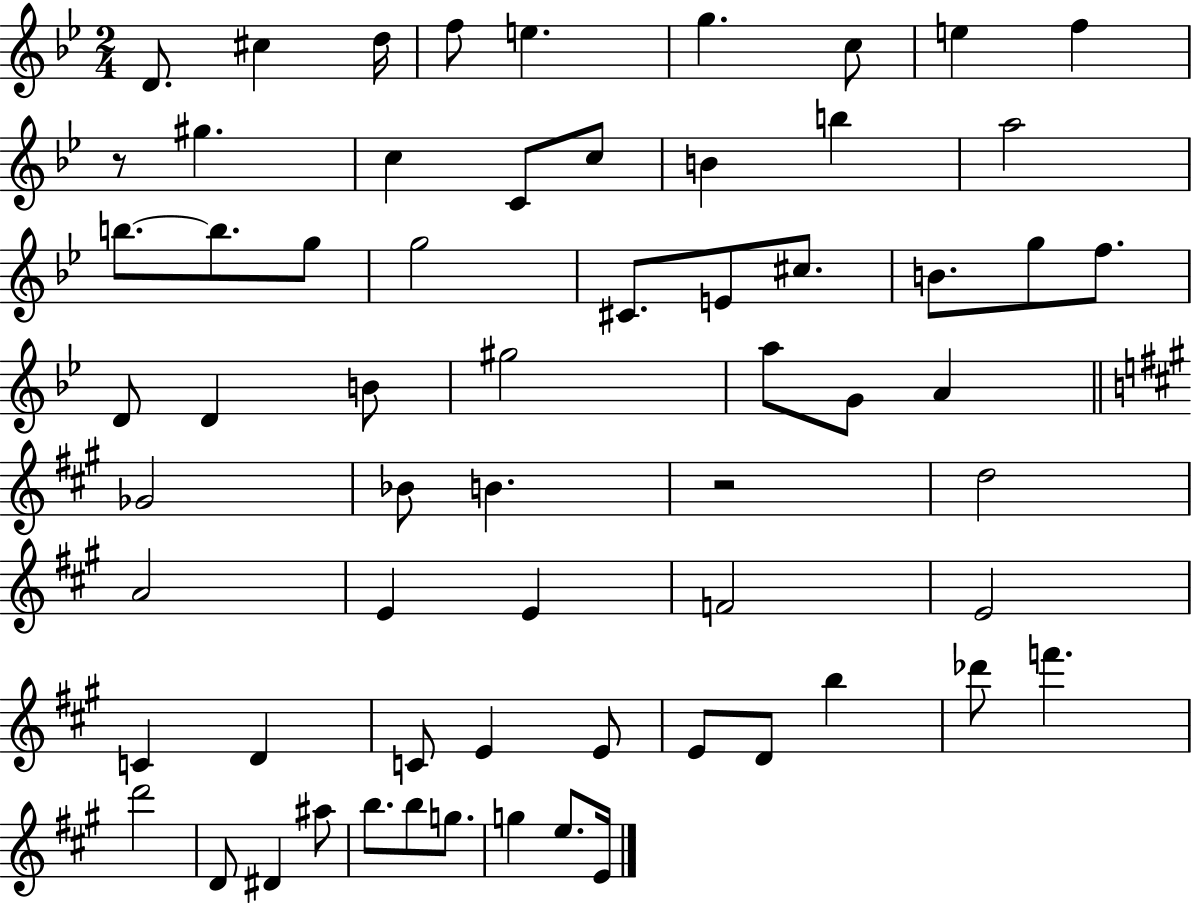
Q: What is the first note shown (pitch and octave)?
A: D4